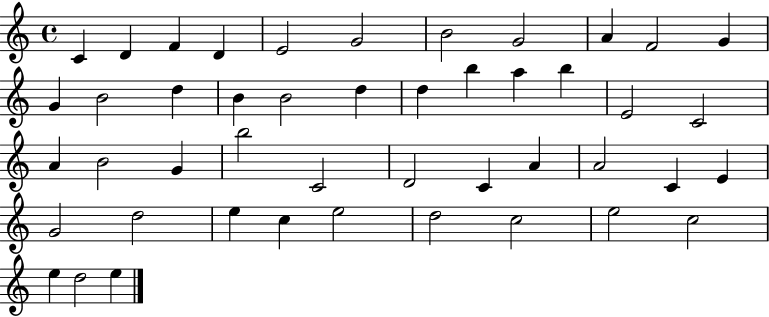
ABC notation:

X:1
T:
M:C
L:1/8
K:C
C2 D2 F2 D2 | E4 G4 | B4 G4 | A2 F4 G2 |
G2 B4 d2 | B2 B4 d2 | d2 b2 a2 b2 | E4 C4 |
A2 B4 G2 | b4 C4 | D4 C2 A2 | A4 C2 E2 |
G4 d4 | e2 c2 e4 | d4 c4 | e4 c4 |
e2 d4 e2 |]